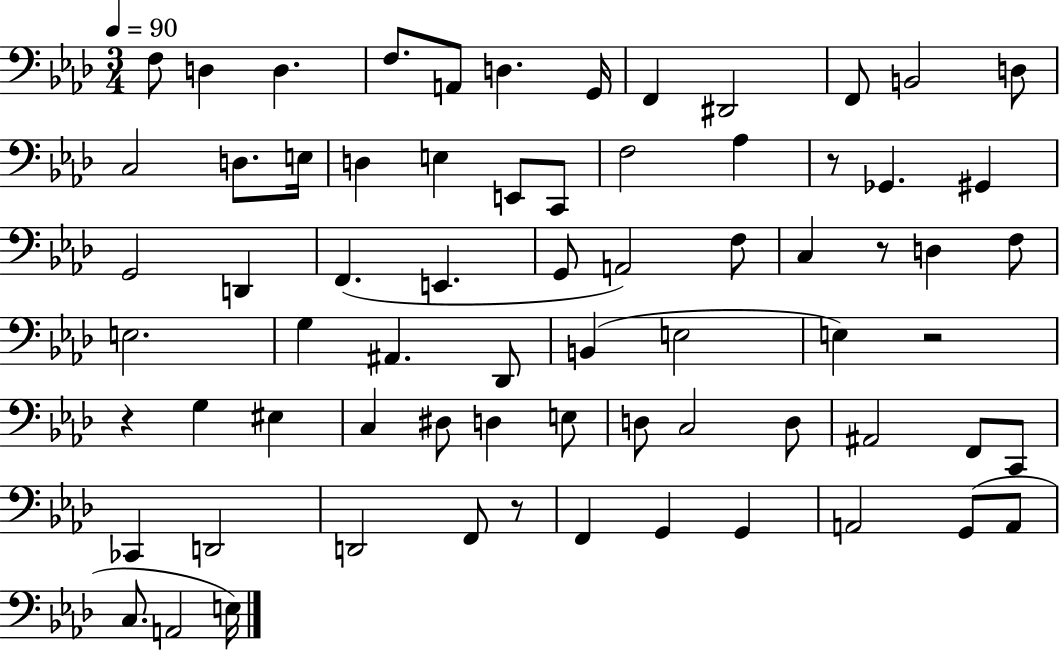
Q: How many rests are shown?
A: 5